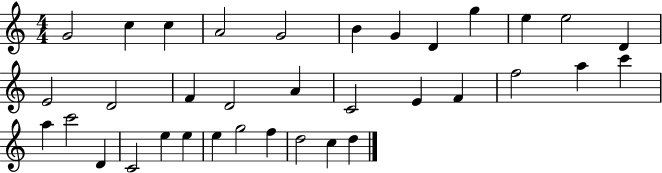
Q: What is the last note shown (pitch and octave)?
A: D5